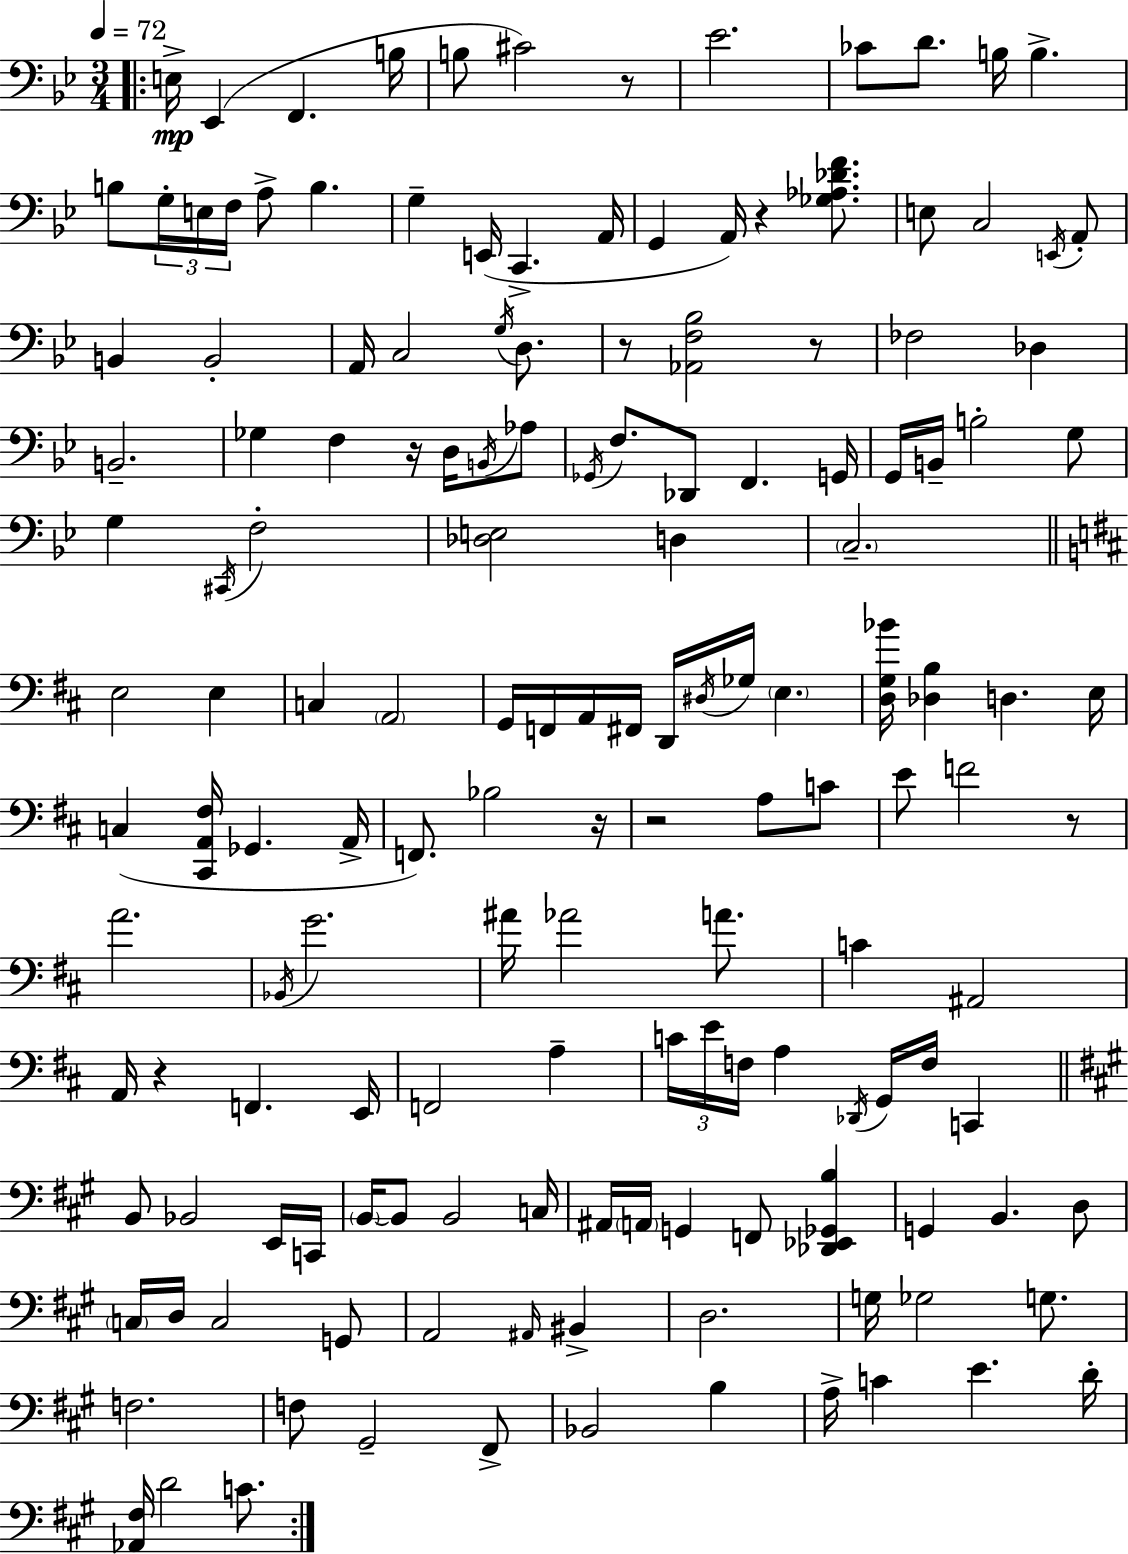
E3/s Eb2/q F2/q. B3/s B3/e C#4/h R/e Eb4/h. Cb4/e D4/e. B3/s B3/q. B3/e 3(G3/s E3/s F3/s) A3/e B3/q. G3/q E2/s C2/q. A2/s G2/q A2/s R/q [Gb3,Ab3,Db4,F4]/e. E3/e C3/h {E2/s} A2/e B2/q B2/h A2/s C3/h {G3/s} D3/e. R/e [Ab2,F3,Bb3]/h R/e Fb3/h Db3/q B2/h. Gb3/q F3/q R/s D3/s {B2/s} Ab3/e {Gb2/s} F3/e. Db2/e F2/q. G2/s G2/s B2/s B3/h G3/e G3/q {C#2/s} F3/h [Db3,E3]/h D3/q C3/h. E3/h E3/q C3/q A2/h G2/s F2/s A2/s F#2/s D2/s {D#3/s} Gb3/s E3/q. [D3,G3,Bb4]/s [Db3,B3]/q D3/q. E3/s C3/q [C#2,A2,F#3]/s Gb2/q. A2/s F2/e. Bb3/h R/s R/h A3/e C4/e E4/e F4/h R/e A4/h. {Bb2/s} G4/h. A#4/s Ab4/h A4/e. C4/q A#2/h A2/s R/q F2/q. E2/s F2/h A3/q 3(C4/s E4/s F3/s) A3/q {Db2/s} G2/s F3/s C2/q B2/e Bb2/h E2/s C2/s B2/s B2/e B2/h C3/s A#2/s A2/s G2/q F2/e [Db2,Eb2,Gb2,B3]/q G2/q B2/q. D3/e C3/s D3/s C3/h G2/e A2/h {A#2/s} B#2/q D3/h. G3/s Gb3/h G3/e. F3/h. F3/e G#2/h F#2/e Bb2/h B3/q A3/s C4/q E4/q. D4/s [Ab2,F#3]/s D4/h C4/e.